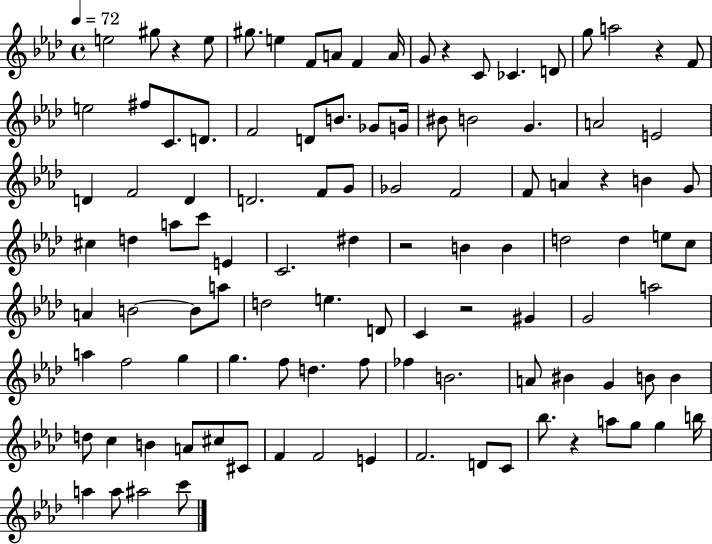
{
  \clef treble
  \time 4/4
  \defaultTimeSignature
  \key aes \major
  \tempo 4 = 72
  e''2 gis''8 r4 e''8 | gis''8. e''4 f'8 a'8 f'4 a'16 | g'8 r4 c'8 ces'4. d'8 | g''8 a''2 r4 f'8 | \break e''2 fis''8 c'8. d'8. | f'2 d'8 b'8. ges'8 g'16 | bis'8 b'2 g'4. | a'2 e'2 | \break d'4 f'2 d'4 | d'2. f'8 g'8 | ges'2 f'2 | f'8 a'4 r4 b'4 g'8 | \break cis''4 d''4 a''8 c'''8 e'4 | c'2. dis''4 | r2 b'4 b'4 | d''2 d''4 e''8 c''8 | \break a'4 b'2~ b'8 a''8 | d''2 e''4. d'8 | c'4 r2 gis'4 | g'2 a''2 | \break a''4 f''2 g''4 | g''4. f''8 d''4. f''8 | fes''4 b'2. | a'8 bis'4 g'4 b'8 b'4 | \break d''8 c''4 b'4 a'8 cis''8 cis'8 | f'4 f'2 e'4 | f'2. d'8 c'8 | bes''8. r4 a''8 g''8 g''4 b''16 | \break a''4 a''8 ais''2 c'''8 | \bar "|."
}